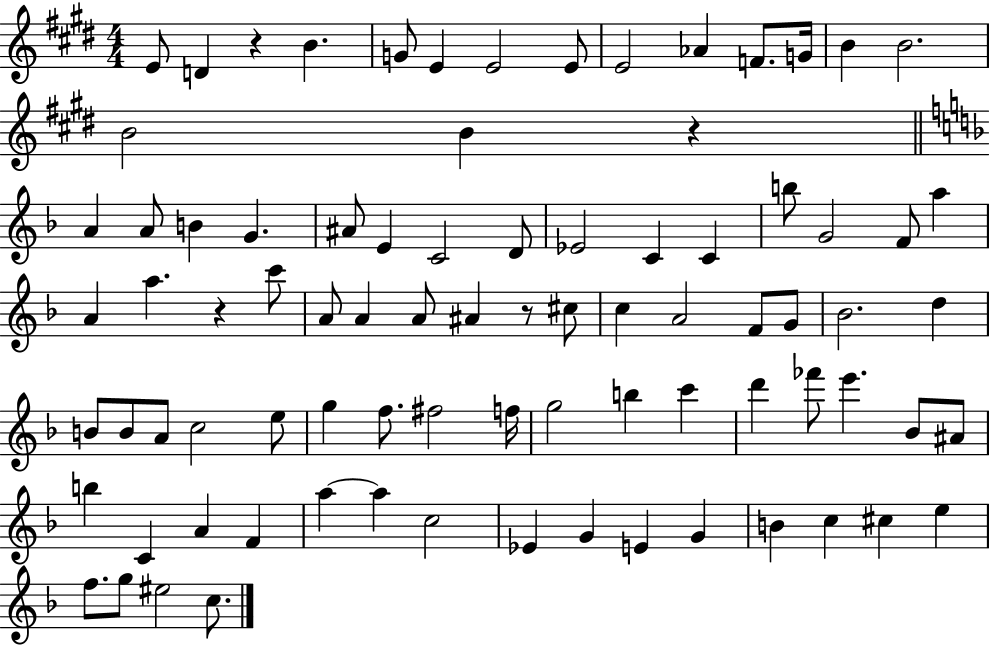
X:1
T:
M:4/4
L:1/8
K:E
E =D2 z2 B3 | =G E2 E4 E | E4 _A2 =F3/2 =G/2 | B2 B6 |
B4 B2 z2 ||
K:F
A2 A =B2 G3 | ^A E2 C4 D | _E4 C2 C2 | =b G4 F a2 |
A2 a3 z2 c' | A A2 A ^A2 z ^c | c2 A4 F G | B6 d2 |
=B =B A c4 e | g2 f3/2 ^f4 =f/2 | g4 =b2 c'2 | d'2 _f' e'3 B ^A |
=b2 C2 A2 F2 | a2- a2 c4 | _E2 G2 =E2 G2 | =B2 c2 ^c2 e2 |
f3/2 g ^e4 c3/2 |]